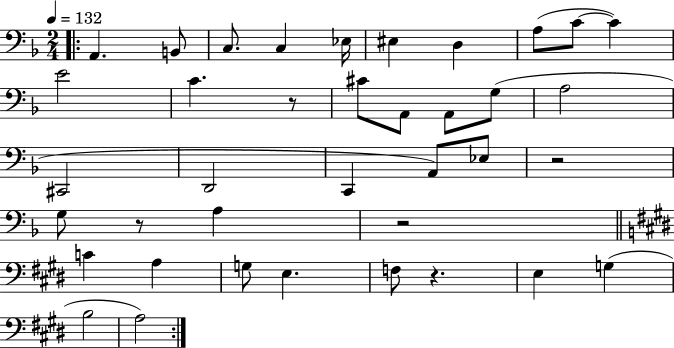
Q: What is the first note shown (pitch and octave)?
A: A2